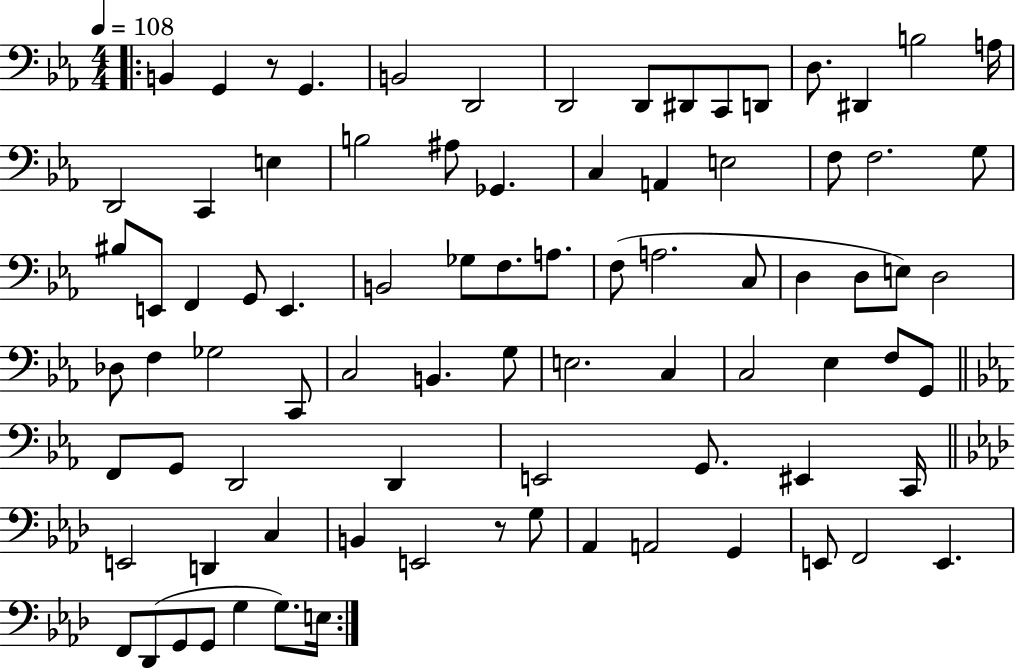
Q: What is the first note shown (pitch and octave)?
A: B2